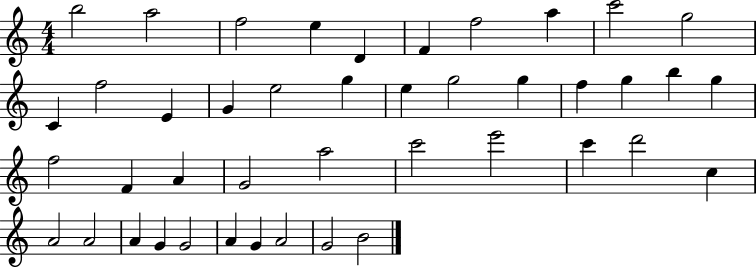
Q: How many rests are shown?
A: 0